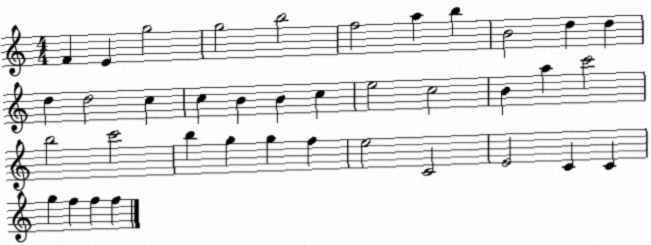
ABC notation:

X:1
T:
M:4/4
L:1/8
K:C
F2 E2 g4 | g4 b4 | f4 a2 b2 | B4 d2 d2 |
d2 d4 c2 | c2 B2 B2 c2 | e4 c4 | B2 a2 c'4 |
b4 c'4 | b2 g2 g2 f2 | e4 C4 | E4 C2 C2 |
g2 f2 f2 f2 |]